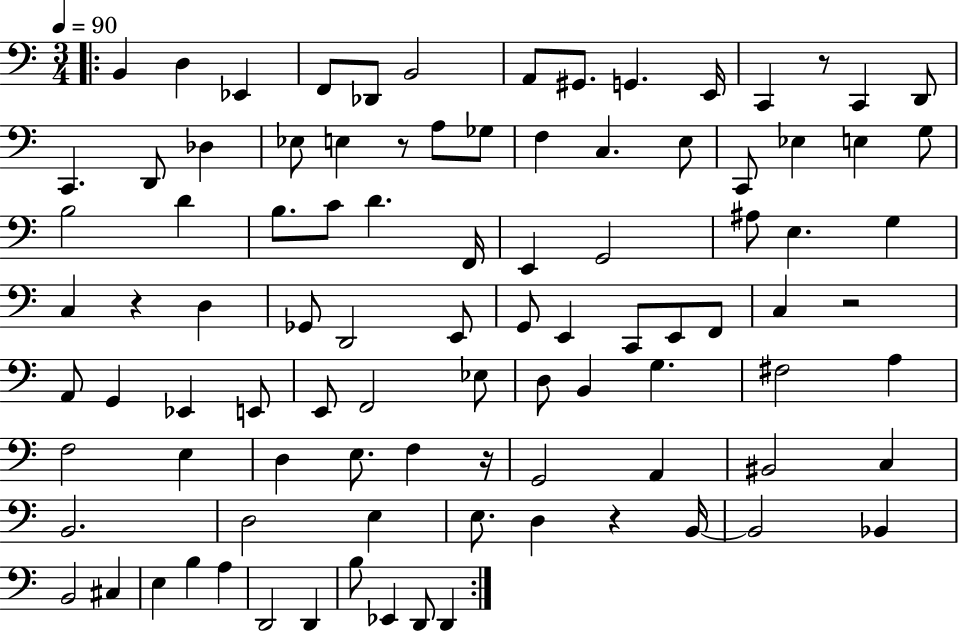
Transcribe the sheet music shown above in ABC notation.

X:1
T:
M:3/4
L:1/8
Q:1/4=90
K:C clef=bass
|: B,,2 D,2 _E,,2 | F,, _D,, B,,4 | A,, ^G,,3/2 =G,,3 E,,/2 | C,,2 z C,,2 D,, |
C,,3 D,, _D,2 | _E, =E,2 z A, _G, | F,2 C,3 E, | C,, _E,2 =E,2 G, |
B,4 D2 | B,3/2 C D3 F,,/2 | E,,2 G,,4 | ^A, E,3 G,2 |
C,2 z2 D,2 | _G,, D,,4 E,, | G,, E,,2 C,, E,, F,, | C,2 z4 |
A,, G,,2 _E,,2 =E,, | E,, F,,4 _E, | D, B,,2 G,3 | ^F,4 A,2 |
F,4 E,2 | D,2 E,3/2 F,2 z/2 | G,,4 A,,2 | ^B,,4 C,2 |
B,,6 | D,4 E,2 | E,3/2 D,2 z2 B,,/2- | B,,4 _B,,2 |
B,,4 ^C,2 | E,2 B,2 A,2 | D,,4 D,,2 | B, _E,,2 D,, D,,2 :|